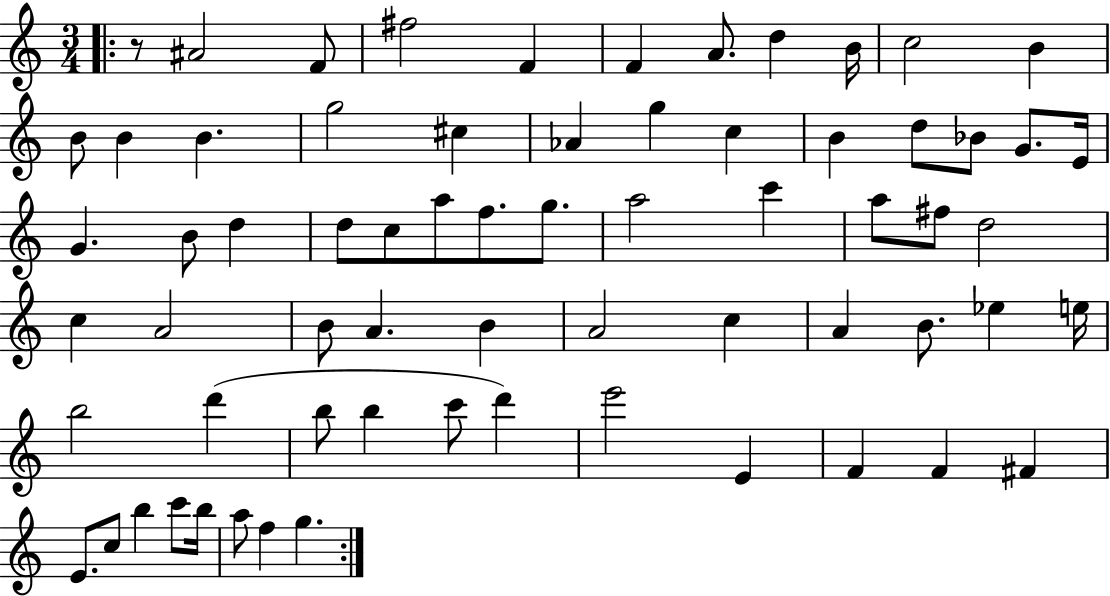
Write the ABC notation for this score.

X:1
T:
M:3/4
L:1/8
K:C
|: z ^A4 F | ^f4 =F2 | F2 A3/2 d2 B/2 | c4 B2 |
B B2 B3 | g4 ^c2 | _A2 g2 c2 | B2 d _B G3/2 E/2 |
G3 B d2 | d c a f3/2 g3/2 | a4 c'2 | a ^f d4 |
c2 A4 | B A3 B2 | A4 c2 | A2 B3/2 _e2 =e/2 |
b4 (d'2 | b b2 c' d'2) | e'4 E2 | F2 F2 ^F2 |
E3/2 c b2 c' b/2 | a f2 g3 :|